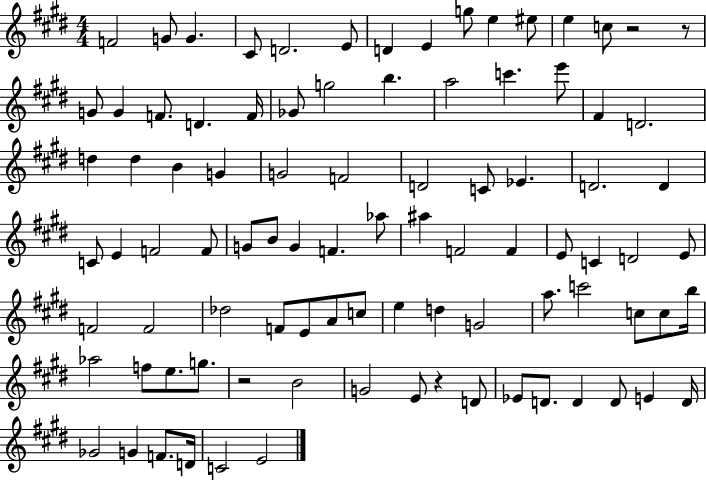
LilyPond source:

{
  \clef treble
  \numericTimeSignature
  \time 4/4
  \key e \major
  f'2 g'8 g'4. | cis'8 d'2. e'8 | d'4 e'4 g''8 e''4 eis''8 | e''4 c''8 r2 r8 | \break g'8 g'4 f'8. d'4. f'16 | ges'8 g''2 b''4. | a''2 c'''4. e'''8 | fis'4 d'2. | \break d''4 d''4 b'4 g'4 | g'2 f'2 | d'2 c'8 ees'4. | d'2. d'4 | \break c'8 e'4 f'2 f'8 | g'8 b'8 g'4 f'4. aes''8 | ais''4 f'2 f'4 | e'8 c'4 d'2 e'8 | \break f'2 f'2 | des''2 f'8 e'8 a'8 c''8 | e''4 d''4 g'2 | a''8. c'''2 c''8 c''8 b''16 | \break aes''2 f''8 e''8. g''8. | r2 b'2 | g'2 e'8 r4 d'8 | ees'8 d'8. d'4 d'8 e'4 d'16 | \break ges'2 g'4 f'8. d'16 | c'2 e'2 | \bar "|."
}